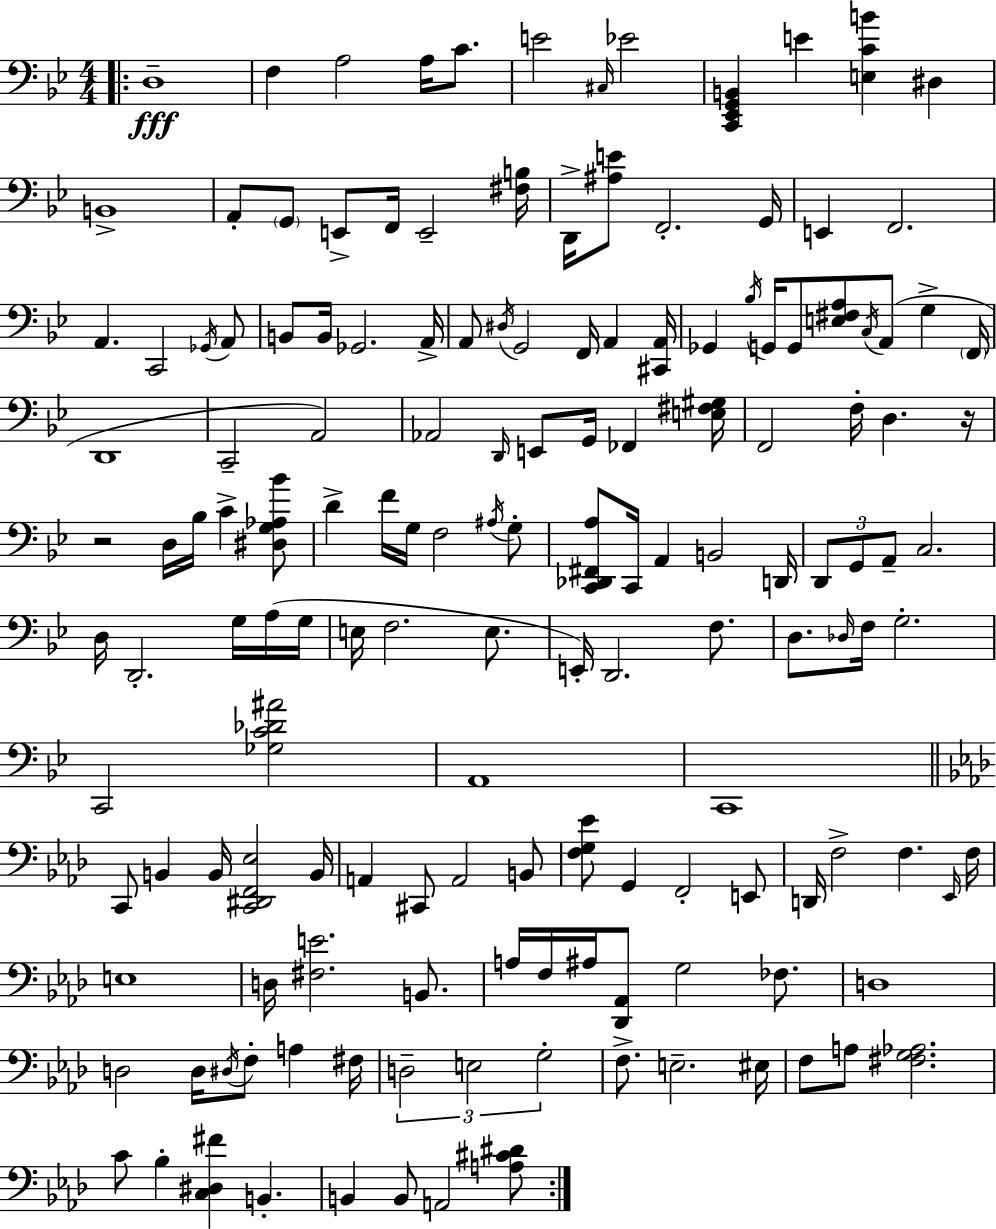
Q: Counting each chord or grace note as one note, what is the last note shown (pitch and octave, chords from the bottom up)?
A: [A3,C#4,D#4]